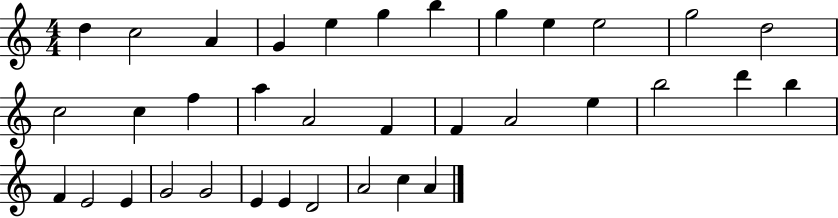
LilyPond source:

{
  \clef treble
  \numericTimeSignature
  \time 4/4
  \key c \major
  d''4 c''2 a'4 | g'4 e''4 g''4 b''4 | g''4 e''4 e''2 | g''2 d''2 | \break c''2 c''4 f''4 | a''4 a'2 f'4 | f'4 a'2 e''4 | b''2 d'''4 b''4 | \break f'4 e'2 e'4 | g'2 g'2 | e'4 e'4 d'2 | a'2 c''4 a'4 | \break \bar "|."
}